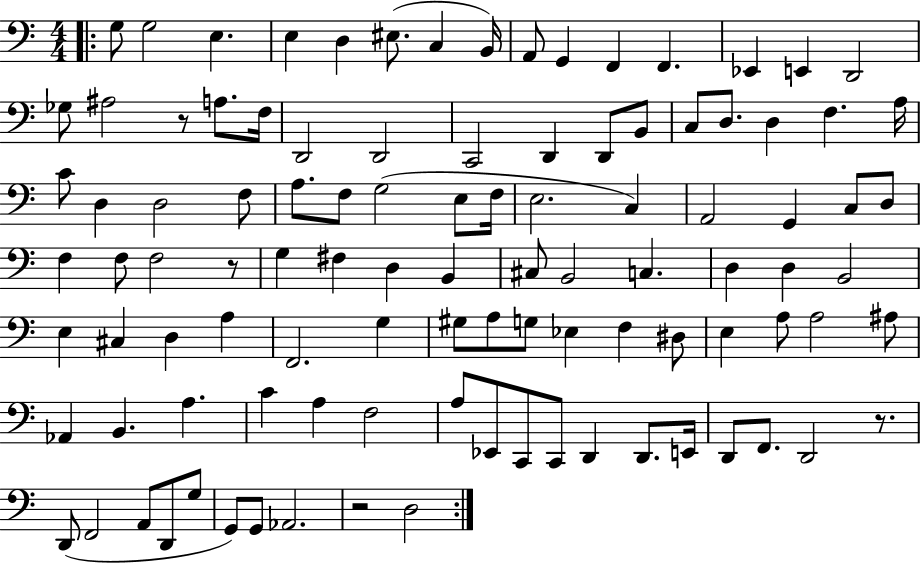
{
  \clef bass
  \numericTimeSignature
  \time 4/4
  \key c \major
  \repeat volta 2 { \bar ".|:" g8 g2 e4. | e4 d4 eis8.( c4 b,16) | a,8 g,4 f,4 f,4. | ees,4 e,4 d,2 | \break ges8 ais2 r8 a8. f16 | d,2 d,2 | c,2 d,4 d,8 b,8 | c8 d8. d4 f4. a16 | \break c'8 d4 d2 f8 | a8. f8 g2( e8 f16 | e2. c4) | a,2 g,4 c8 d8 | \break f4 f8 f2 r8 | g4 fis4 d4 b,4 | cis8 b,2 c4. | d4 d4 b,2 | \break e4 cis4 d4 a4 | f,2. g4 | gis8 a8 g8 ees4 f4 dis8 | e4 a8 a2 ais8 | \break aes,4 b,4. a4. | c'4 a4 f2 | a8 ees,8 c,8 c,8 d,4 d,8. e,16 | d,8 f,8. d,2 r8. | \break d,8( f,2 a,8 d,8 g8 | g,8) g,8 aes,2. | r2 d2 | }
}